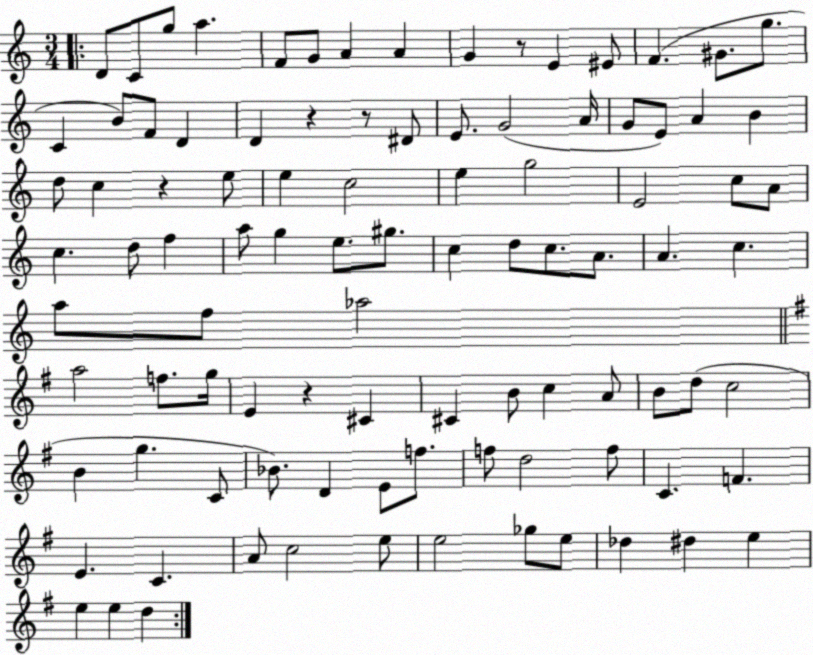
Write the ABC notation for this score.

X:1
T:
M:3/4
L:1/8
K:C
|: D C g a3 | F G A2 A2 | G2 z E2 ^E | (F3 ^G3/2 =g3/2 |
C2 B) F D2 | D2 z2 z ^D | E3/2 (G4 A/2 | G E) A2 B2 |
d c2 z2 e | e2 c4 | e2 g4 | E4 c A |
c3 d f2 | a g2 e3/2 ^g3/2 | c2 d c3/2 A3/2 | A3 c3 |
a f _a4 ||
K:G
a4 =f3/2 g/2 | E2 z2 ^C2 | ^C2 B =c2 A | B (d c4 |
B2 g3 C | _B3/2) D2 E =f3/2 | =f d4 =f | C3 =F3 |
E3 C3 | A c4 e | e4 _g e | _d2 ^d2 e2 |
e2 e2 d2 :|